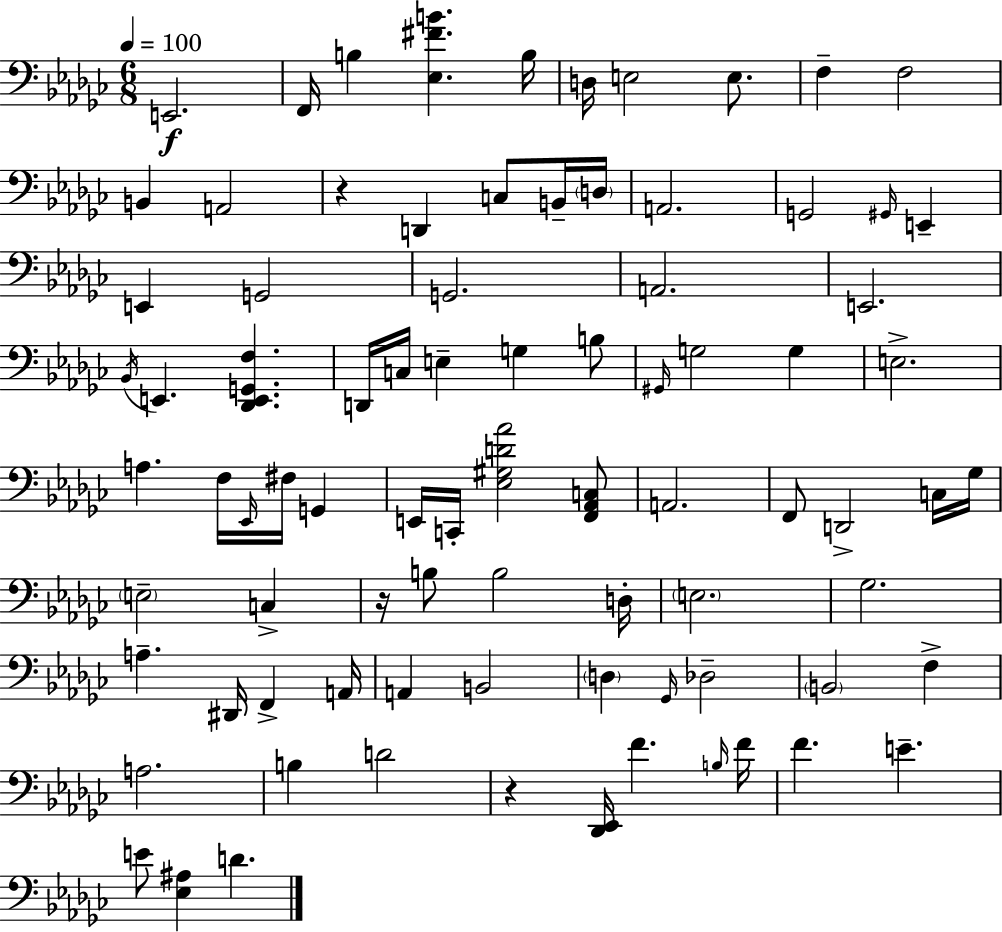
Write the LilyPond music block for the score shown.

{
  \clef bass
  \numericTimeSignature
  \time 6/8
  \key ees \minor
  \tempo 4 = 100
  e,2.\f | f,16 b4 <ees fis' b'>4. b16 | d16 e2 e8. | f4-- f2 | \break b,4 a,2 | r4 d,4 c8 b,16-- \parenthesize d16 | a,2. | g,2 \grace { gis,16 } e,4-- | \break e,4 g,2 | g,2. | a,2. | e,2. | \break \acciaccatura { bes,16 } e,4. <des, e, g, f>4. | d,16 c16 e4-- g4 b8 | \grace { gis,16 } g2 g4 | e2.-> | \break a4. f16 \grace { ees,16 } fis16 g,4 | e,16 c,16-. <ees gis d' aes'>2 <f, aes, c>8 | a,2. | f,8 d,2-> c16 ges16 | \break \parenthesize e2-- c4-> | r16 b8 b2 d16-. | \parenthesize e2. | ges2. | \break a4.-- dis,16 f,4-> a,16 | a,4 b,2 | \parenthesize d4 \grace { ges,16 } des2-- | \parenthesize b,2 f4-> | \break a2. | b4 d'2 | r4 <des, ees,>16 f'4. \grace { b16 } f'16 | f'4. e'4.-- | \break e'8 <ees ais>4 d'4. | \bar "|."
}